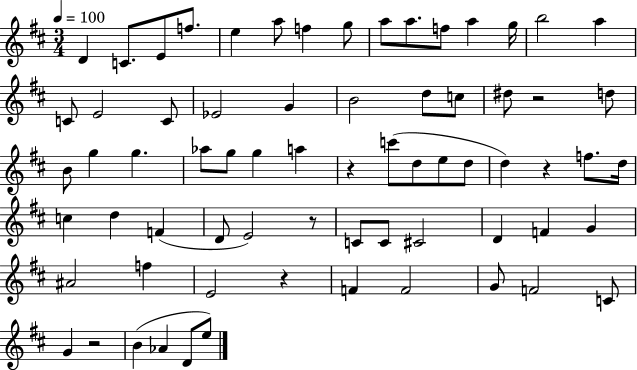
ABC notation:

X:1
T:
M:3/4
L:1/8
Q:1/4=100
K:D
D2 =C3/2 E =f3/2 | e2 a =f2 g | a a3/2 =f a2 g/2 | b4 a2 |
=C E4 =C | _E4 G2 | B4 d =c | ^d z4 =d |
B g2 g3 | _a g g2 =a2 | z2 (=c' d e d | d2) z2 =f3/2 d/2 |
=c2 d2 (=F2 | D E4) z | =C =C ^C4 | D2 =F2 G2 |
^A4 =f2 | E4 z2 | =F2 =F4 | G =F4 =C |
G2 z4 | (B2 _A2 D e) |]